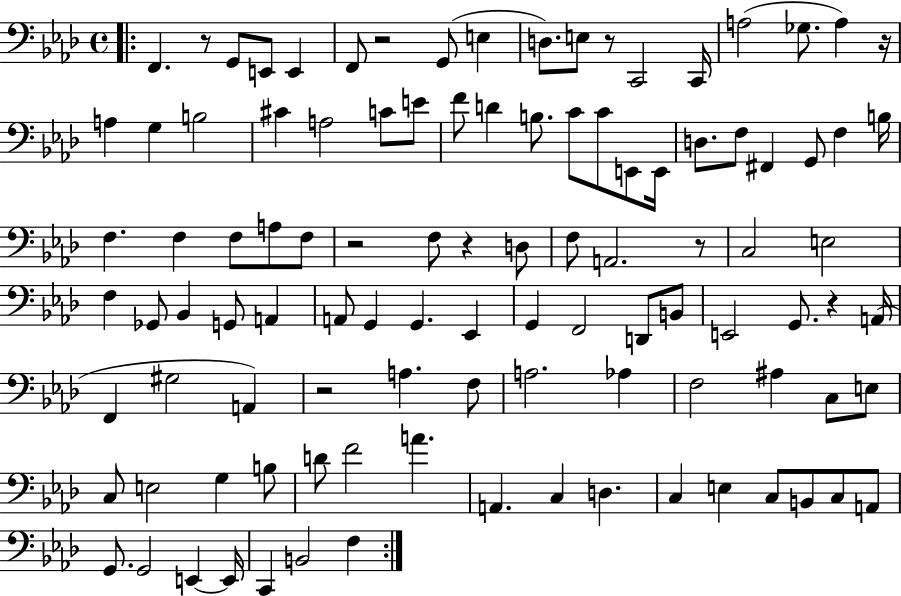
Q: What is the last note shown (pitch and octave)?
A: F3